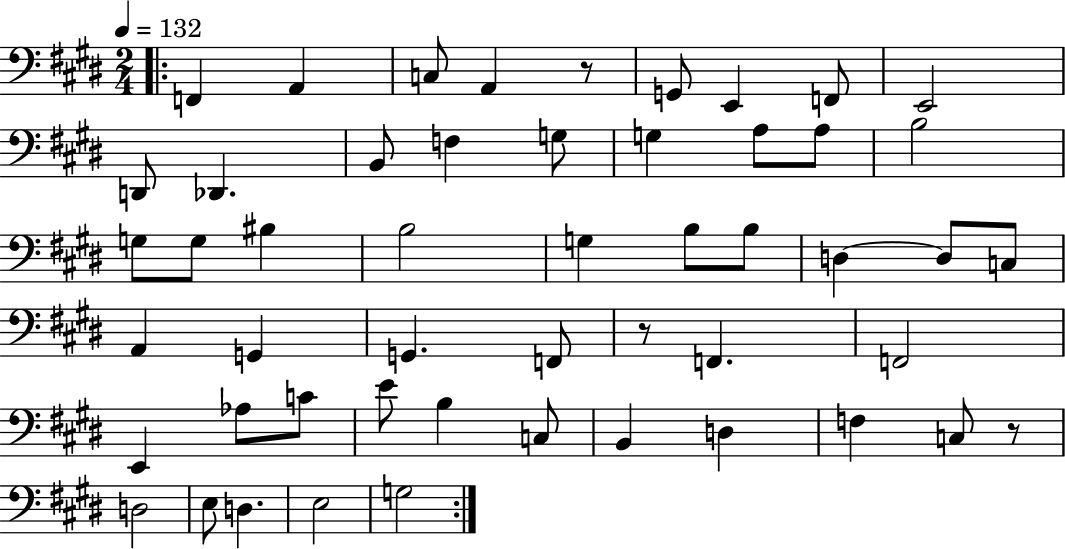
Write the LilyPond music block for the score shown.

{
  \clef bass
  \numericTimeSignature
  \time 2/4
  \key e \major
  \tempo 4 = 132
  \repeat volta 2 { \bar ".|:" f,4 a,4 | c8 a,4 r8 | g,8 e,4 f,8 | e,2 | \break d,8 des,4. | b,8 f4 g8 | g4 a8 a8 | b2 | \break g8 g8 bis4 | b2 | g4 b8 b8 | d4~ d8 c8 | \break a,4 g,4 | g,4. f,8 | r8 f,4. | f,2 | \break e,4 aes8 c'8 | e'8 b4 c8 | b,4 d4 | f4 c8 r8 | \break d2 | e8 d4. | e2 | g2 | \break }
}